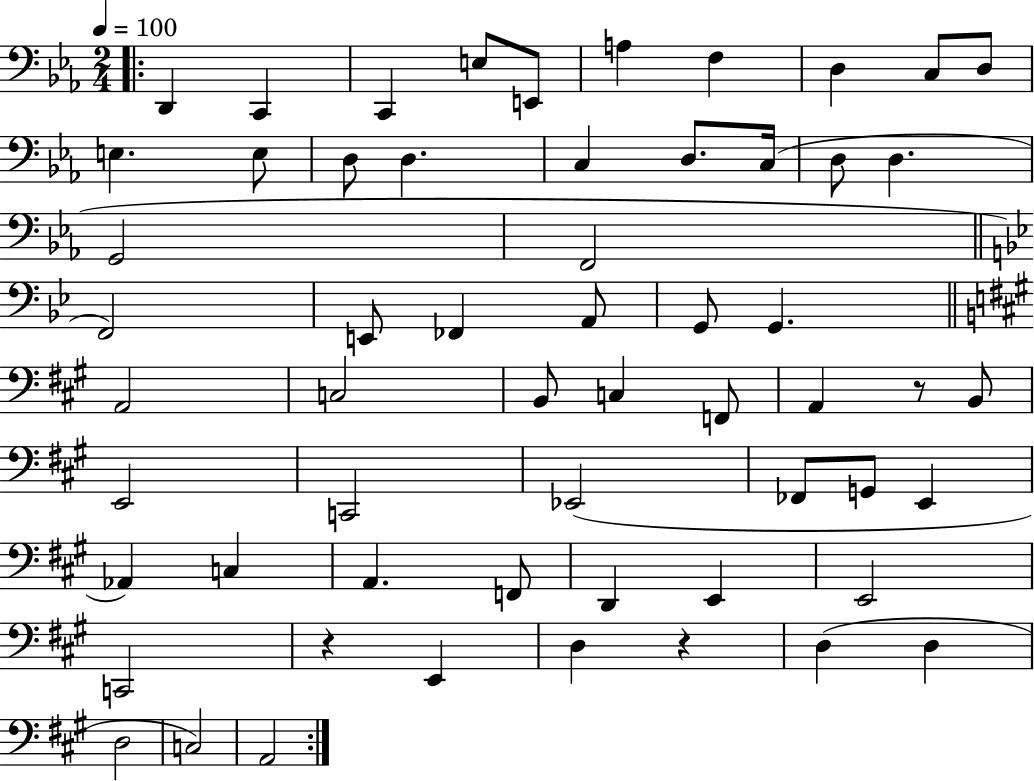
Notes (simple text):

D2/q C2/q C2/q E3/e E2/e A3/q F3/q D3/q C3/e D3/e E3/q. E3/e D3/e D3/q. C3/q D3/e. C3/s D3/e D3/q. G2/h F2/h F2/h E2/e Fb2/q A2/e G2/e G2/q. A2/h C3/h B2/e C3/q F2/e A2/q R/e B2/e E2/h C2/h Eb2/h Fb2/e G2/e E2/q Ab2/q C3/q A2/q. F2/e D2/q E2/q E2/h C2/h R/q E2/q D3/q R/q D3/q D3/q D3/h C3/h A2/h